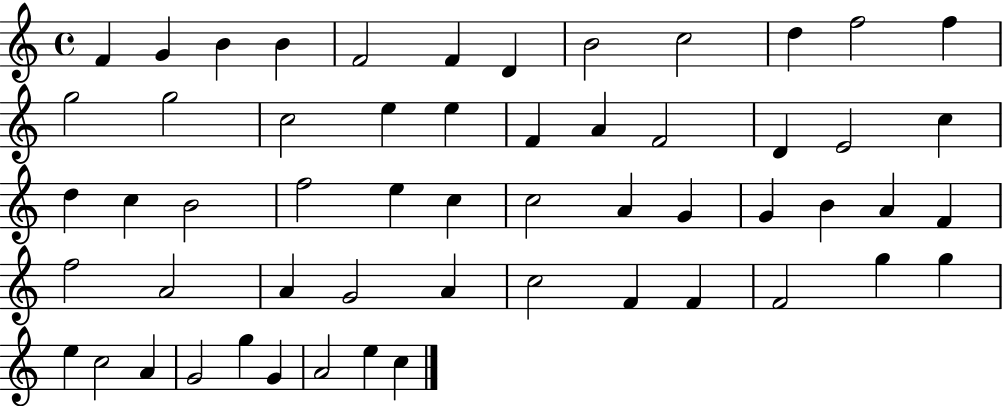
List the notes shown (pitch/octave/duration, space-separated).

F4/q G4/q B4/q B4/q F4/h F4/q D4/q B4/h C5/h D5/q F5/h F5/q G5/h G5/h C5/h E5/q E5/q F4/q A4/q F4/h D4/q E4/h C5/q D5/q C5/q B4/h F5/h E5/q C5/q C5/h A4/q G4/q G4/q B4/q A4/q F4/q F5/h A4/h A4/q G4/h A4/q C5/h F4/q F4/q F4/h G5/q G5/q E5/q C5/h A4/q G4/h G5/q G4/q A4/h E5/q C5/q